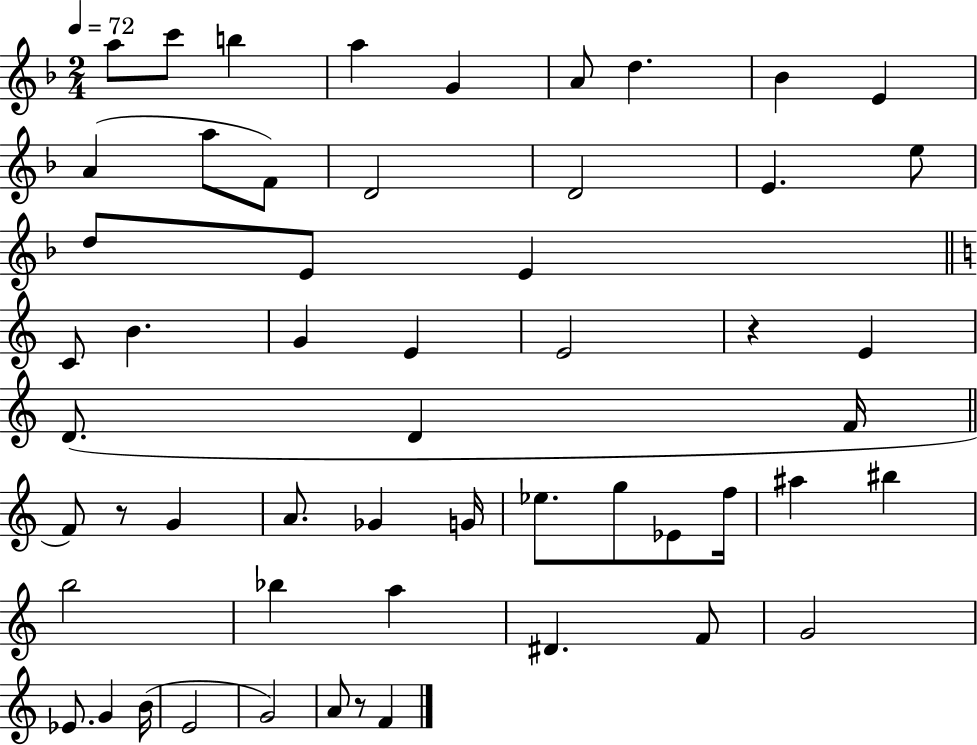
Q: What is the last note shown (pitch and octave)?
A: F4